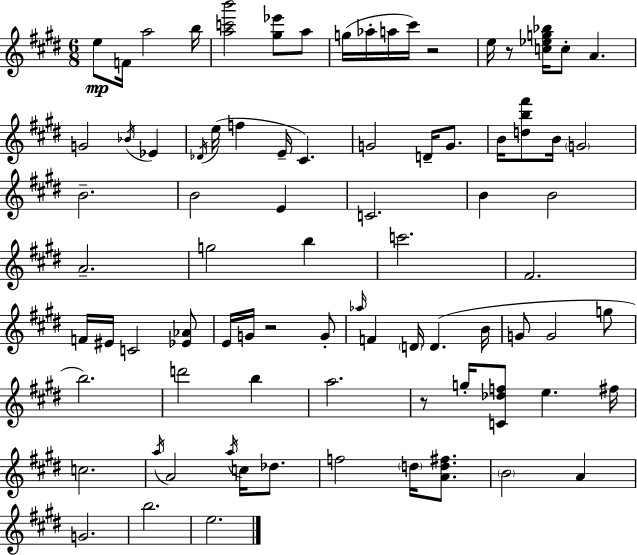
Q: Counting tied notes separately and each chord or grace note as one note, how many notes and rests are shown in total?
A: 82